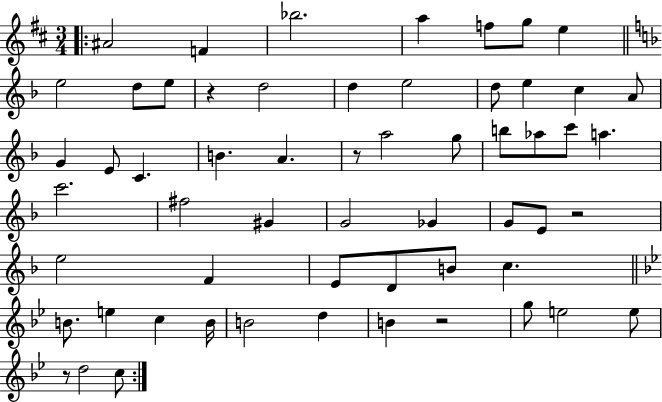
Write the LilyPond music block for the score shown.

{
  \clef treble
  \numericTimeSignature
  \time 3/4
  \key d \major
  \repeat volta 2 { \bar ".|:" ais'2 f'4 | bes''2. | a''4 f''8 g''8 e''4 | \bar "||" \break \key f \major e''2 d''8 e''8 | r4 d''2 | d''4 e''2 | d''8 e''4 c''4 a'8 | \break g'4 e'8 c'4. | b'4. a'4. | r8 a''2 g''8 | b''8 aes''8 c'''8 a''4. | \break c'''2. | fis''2 gis'4 | g'2 ges'4 | g'8 e'8 r2 | \break e''2 f'4 | e'8 d'8 b'8 c''4. | \bar "||" \break \key bes \major b'8. e''4 c''4 b'16 | b'2 d''4 | b'4 r2 | g''8 e''2 e''8 | \break r8 d''2 c''8 | }
}